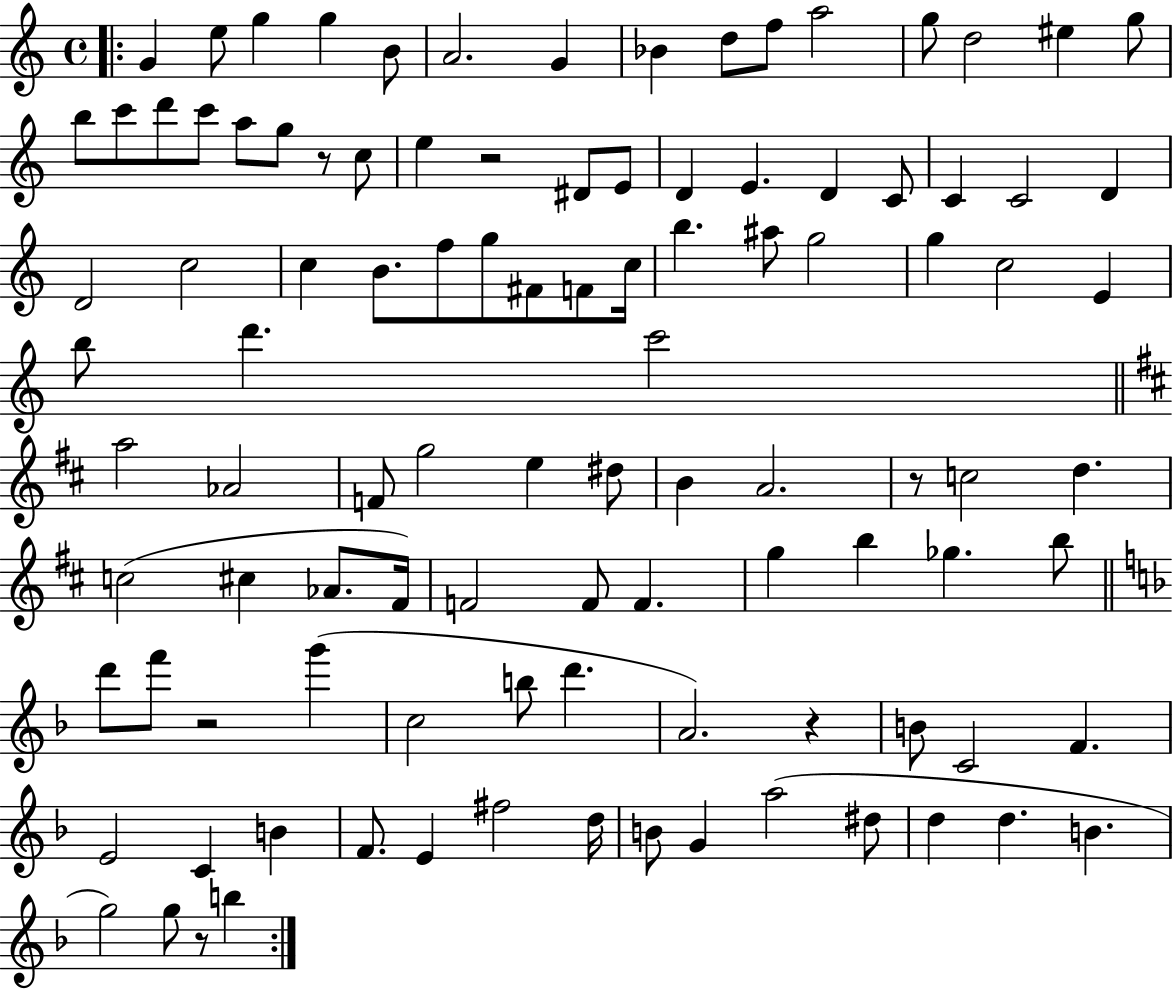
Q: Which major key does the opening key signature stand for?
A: C major